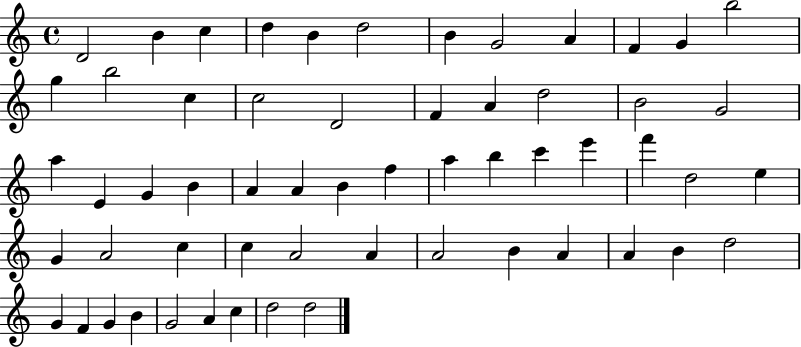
D4/h B4/q C5/q D5/q B4/q D5/h B4/q G4/h A4/q F4/q G4/q B5/h G5/q B5/h C5/q C5/h D4/h F4/q A4/q D5/h B4/h G4/h A5/q E4/q G4/q B4/q A4/q A4/q B4/q F5/q A5/q B5/q C6/q E6/q F6/q D5/h E5/q G4/q A4/h C5/q C5/q A4/h A4/q A4/h B4/q A4/q A4/q B4/q D5/h G4/q F4/q G4/q B4/q G4/h A4/q C5/q D5/h D5/h